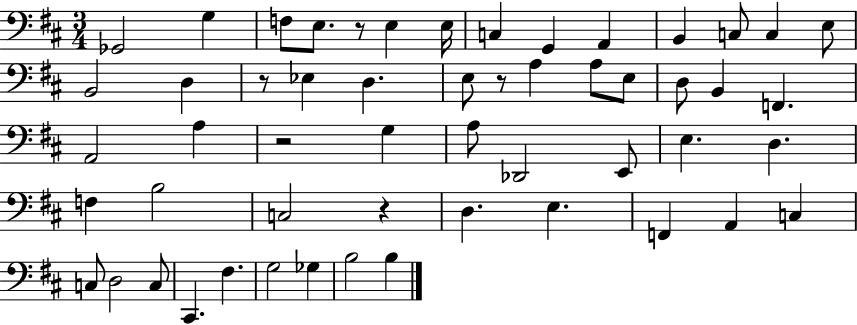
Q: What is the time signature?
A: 3/4